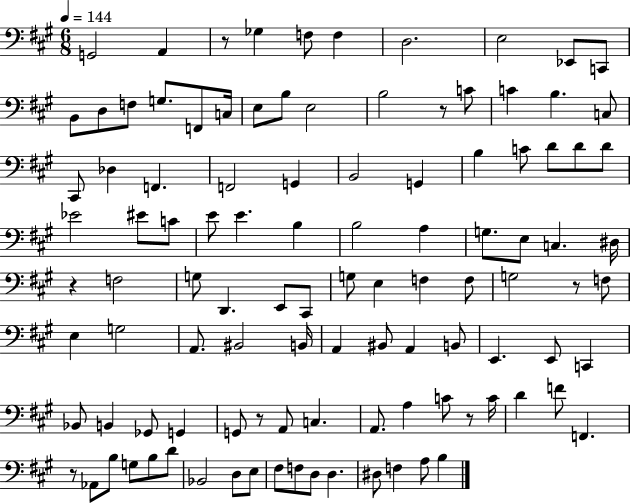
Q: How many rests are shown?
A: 7